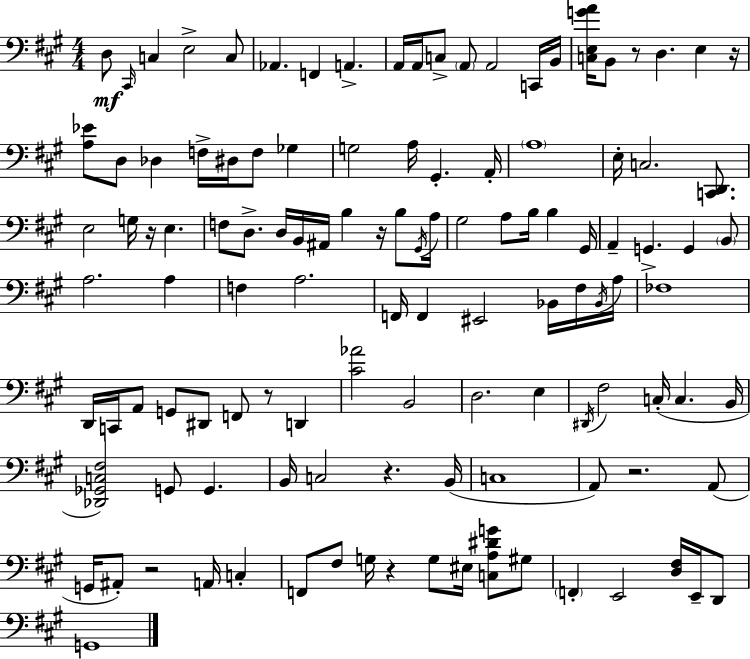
{
  \clef bass
  \numericTimeSignature
  \time 4/4
  \key a \major
  d8\mf \grace { cis,16 } c4 e2-> c8 | aes,4. f,4 a,4.-> | a,16 a,16 c8-> \parenthesize a,8 a,2 c,16 b,16 | <c e g' a'>16 b,8 r8 d4. e4 r16 | \break <a ees'>8 d8 des4 f16-> dis16 f8 ges4 | g2 a16 gis,4.-. a,16-. | \parenthesize a1 | e16-. c2. <c, d,>8. | \break e2 g16 r16 e4. | f8 d8.-> d16 b,16 ais,16 b4 r16 b8 \acciaccatura { gis,16 } a16 | gis2 a8 b16 b4 gis,16 | a,4-- g,4.-> g,4 \parenthesize b,8 | \break a2. a4 | f4 a2. | f,16 f,4 eis,2 bes,16 fis16 \acciaccatura { bes,16 } a16 | fes1 | \break d,16 c,16 a,8 g,8 dis,8 f,8 r8 d,4 | <cis' aes'>2 b,2 | d2. e4 | \acciaccatura { dis,16 } fis2 c16-.( c4. b,16 | \break <des, ges, c fis>2) g,8 g,4. | b,16 c2 r4. b,16( | c1 | a,8) r2. a,8( | \break g,16 ais,8-.) r2 a,16 c4-. | f,8 fis8 g16 r4 g8 eis16 <c a dis' g'>8 gis8 | \parenthesize f,4-. e,2 <d fis>16 e,16-- d,8 | g,1 | \break \bar "|."
}